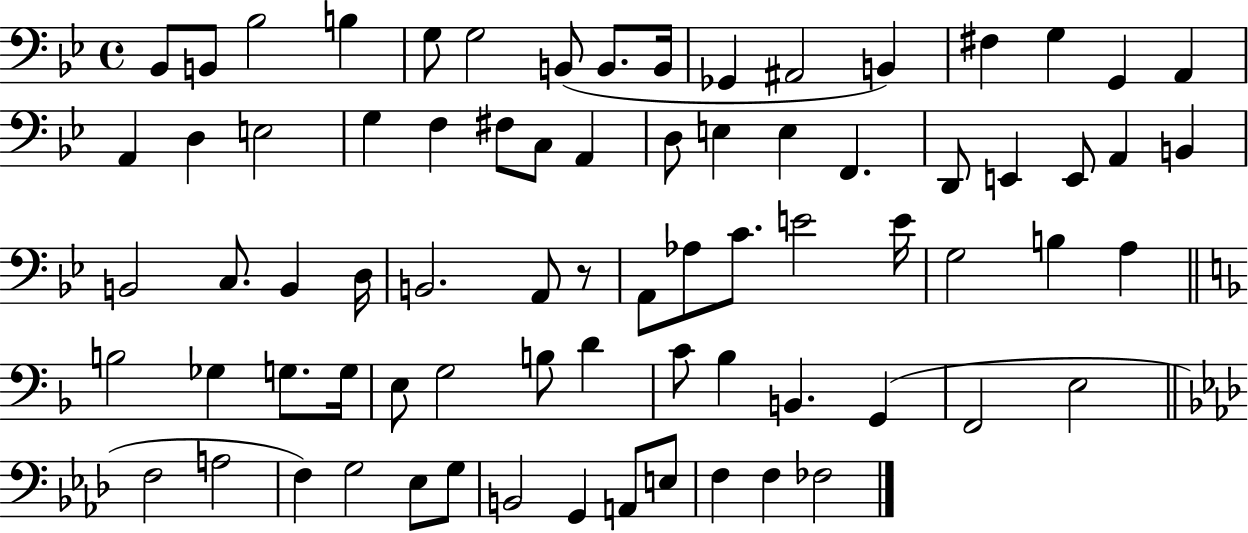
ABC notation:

X:1
T:
M:C
L:1/8
K:Bb clef=bass
B,, =B,, _B,4 =B,2 | G, G,4 (=B,, =B,,3/2 =B,,/2 | _G,,2 ^A,,4 =B,,2) | ^F,2 G,2 G,,2 A,,2 |
A,,2 D,2 =E,4 | G,2 F,2 ^F, C, A,,2 | D, =E,2 =E,2 F,,3 | D,, =E,,2 =E,, A,,2 =B,,2 |
=B,,4 C,3/2 =B,,2 D,/2 | =B,,6 A,, z | A,, _A, C3/2 =E4 =E/2 | G,4 =B,2 A,2 ||
K:Dm clef=bass
=B,4 _G,2 =G,3/2 =G,/2 | E, G,4 =B, D2 | C B,2 =B,,3 (G,,2 | F,,4 E,4 ||
K:Ab clef=bass
F,4 =A,4 | F,2) G,4 E, G, | =B,,4 G,,2 =A,, =E, | F,2 F,2 _F,4 |]